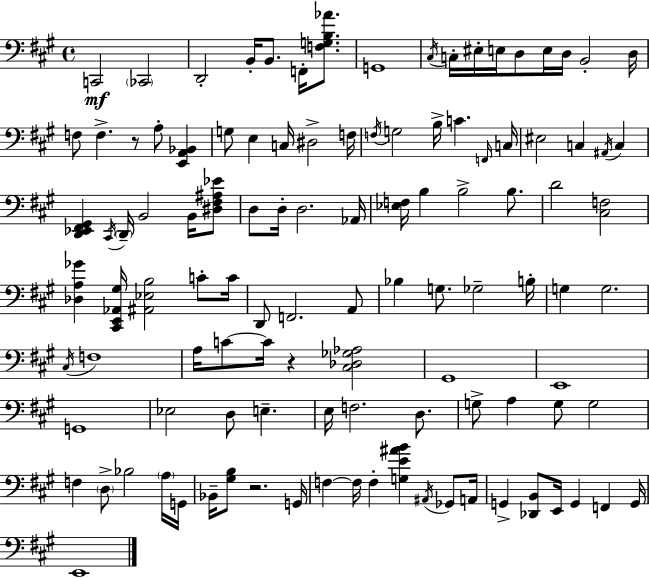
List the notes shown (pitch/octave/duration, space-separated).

C2/h Cb2/h D2/h B2/s B2/e. F2/s [F3,G3,B3,Ab4]/e. G2/w {C#3/s} C3/s E#3/s E3/s D3/e E3/s D3/s B2/h D3/s F3/e F3/q. R/e A3/e [E2,A2,Bb2]/q G3/e E3/q C3/s D#3/h F3/s {F3/s} G3/h B3/s C4/q. {F2/s} C3/s E#3/h C3/q {A#2/s} C3/q [D2,Eb2,F#2,G#2]/q {C#2/s} D2/s B2/h B2/s [D#3,F#3,A#3,Eb4]/e D3/e D3/s D3/h. Ab2/s [Eb3,F3]/s B3/q B3/h B3/e. D4/h [C#3,F3]/h [Db3,A3,Gb4]/q [C#2,E2,Ab2,G#3]/s [A#2,Eb3,B3]/h C4/e C4/s D2/e F2/h. A2/e Bb3/q G3/e. Gb3/h B3/s G3/q G3/h. {C#3/s} F3/w A3/s C4/e C4/s R/q [C#3,Db3,Gb3,Ab3]/h G#2/w E2/w G2/w Eb3/h D3/e E3/q. E3/s F3/h. D3/e. G3/e A3/q G3/e G3/h F3/q D3/e Bb3/h A3/s G2/s Bb2/s [G#3,B3]/e R/h. G2/s F3/q F3/s F3/q [G3,E4,A#4,B4]/q {A#2/s} Gb2/e A2/s G2/q [Db2,B2]/e E2/s G2/q F2/q G2/s E2/w